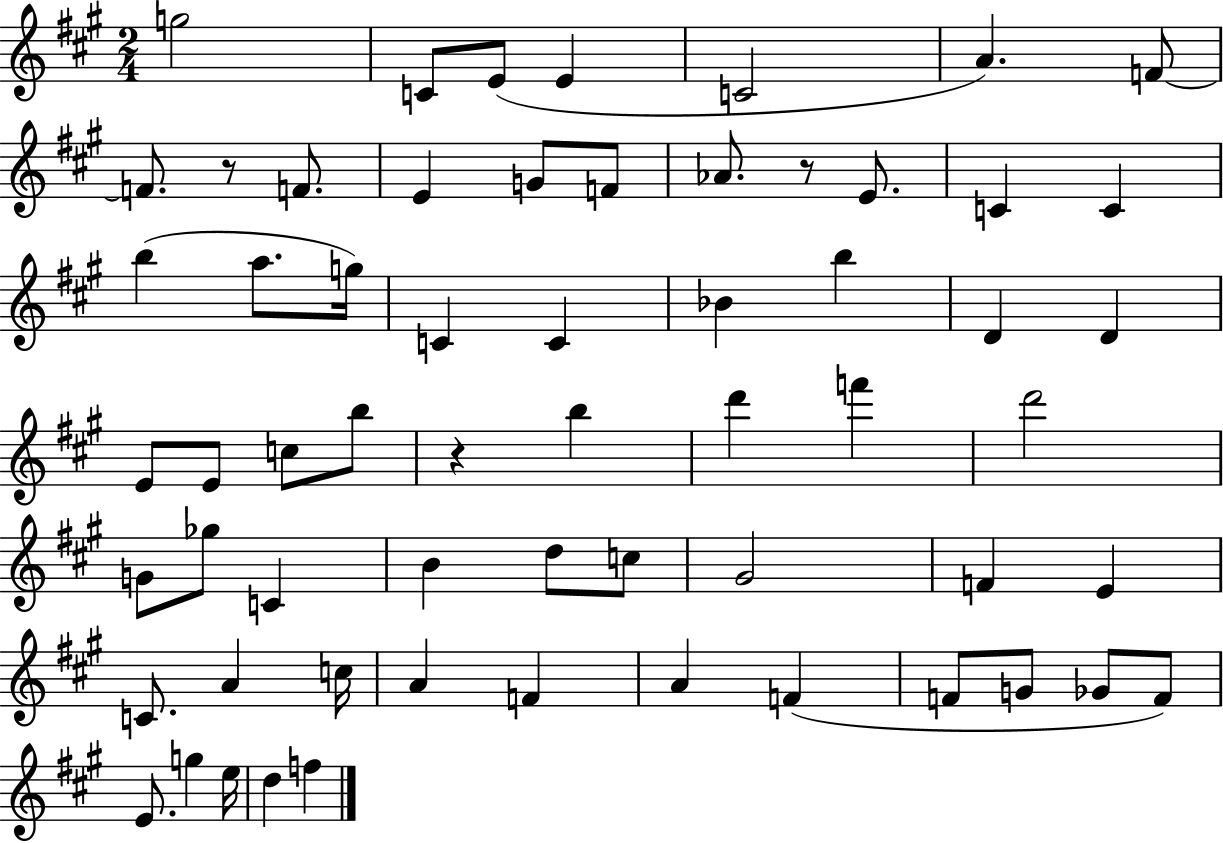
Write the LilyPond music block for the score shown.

{
  \clef treble
  \numericTimeSignature
  \time 2/4
  \key a \major
  g''2 | c'8 e'8( e'4 | c'2 | a'4.) f'8~ | \break f'8. r8 f'8. | e'4 g'8 f'8 | aes'8. r8 e'8. | c'4 c'4 | \break b''4( a''8. g''16) | c'4 c'4 | bes'4 b''4 | d'4 d'4 | \break e'8 e'8 c''8 b''8 | r4 b''4 | d'''4 f'''4 | d'''2 | \break g'8 ges''8 c'4 | b'4 d''8 c''8 | gis'2 | f'4 e'4 | \break c'8. a'4 c''16 | a'4 f'4 | a'4 f'4( | f'8 g'8 ges'8 f'8) | \break e'8. g''4 e''16 | d''4 f''4 | \bar "|."
}